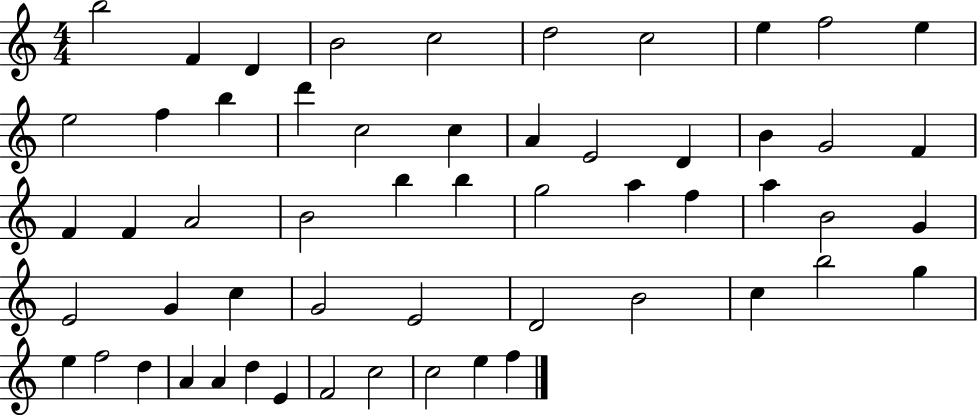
X:1
T:
M:4/4
L:1/8
K:C
b4 F2 D2 | B4 c4 | d4 c4 | e2 f4 e2 |
e4 f2 b2 | d'2 c4 c2 | A2 E4 D2 | B2 G4 F2 |
F2 F2 A4 | B4 b2 b2 | g4 a2 f2 | a2 B4 G2 |
E4 G2 c2 | G4 E4 | D4 B4 | c2 b4 g2 |
e2 f4 d2 | A2 A2 d2 E2 | F4 c4 | c4 e2 f2 |]